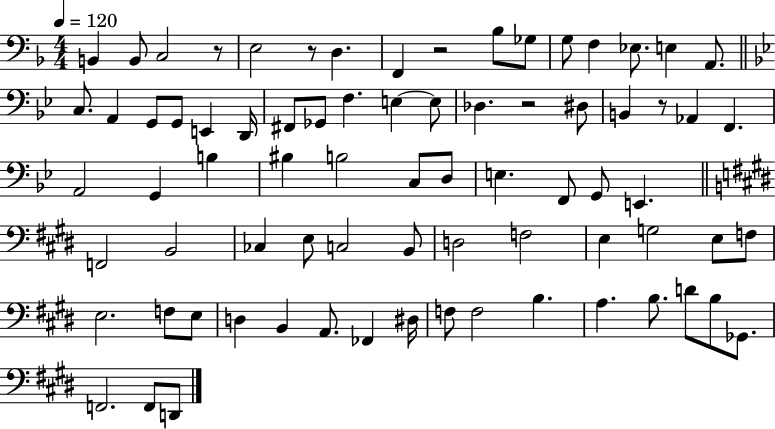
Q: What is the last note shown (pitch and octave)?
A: D2